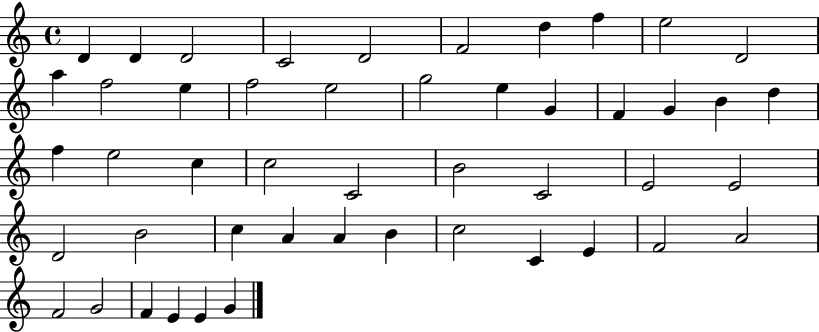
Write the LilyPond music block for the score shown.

{
  \clef treble
  \time 4/4
  \defaultTimeSignature
  \key c \major
  d'4 d'4 d'2 | c'2 d'2 | f'2 d''4 f''4 | e''2 d'2 | \break a''4 f''2 e''4 | f''2 e''2 | g''2 e''4 g'4 | f'4 g'4 b'4 d''4 | \break f''4 e''2 c''4 | c''2 c'2 | b'2 c'2 | e'2 e'2 | \break d'2 b'2 | c''4 a'4 a'4 b'4 | c''2 c'4 e'4 | f'2 a'2 | \break f'2 g'2 | f'4 e'4 e'4 g'4 | \bar "|."
}